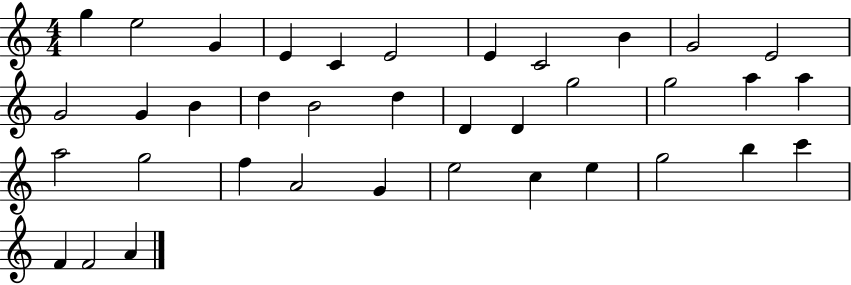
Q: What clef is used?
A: treble